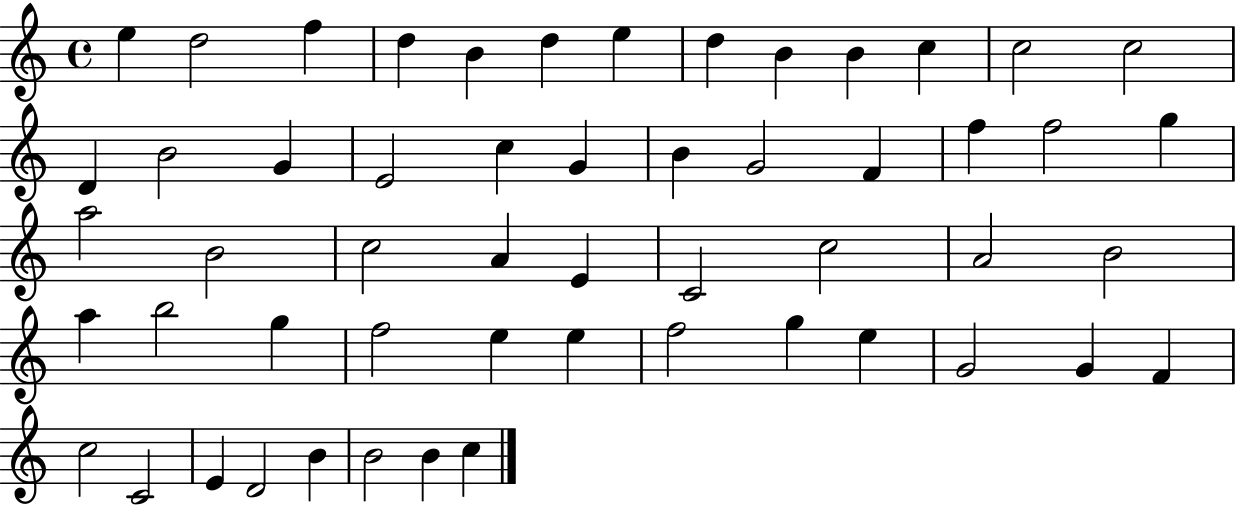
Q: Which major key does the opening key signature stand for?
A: C major